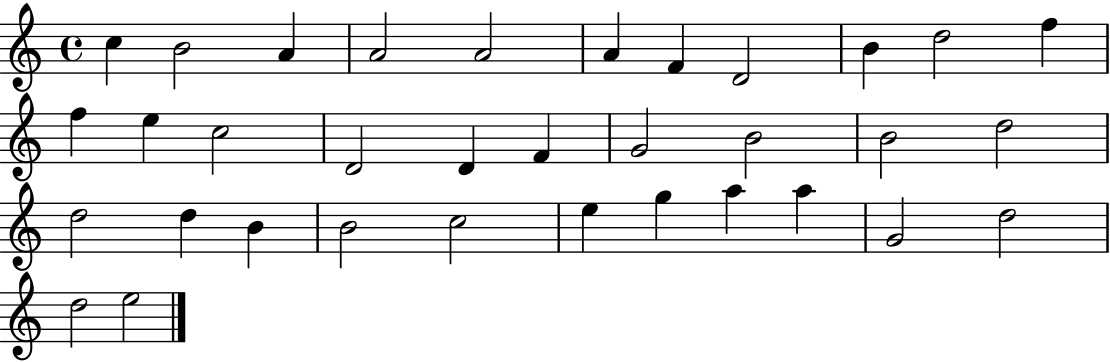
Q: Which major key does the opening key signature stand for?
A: C major